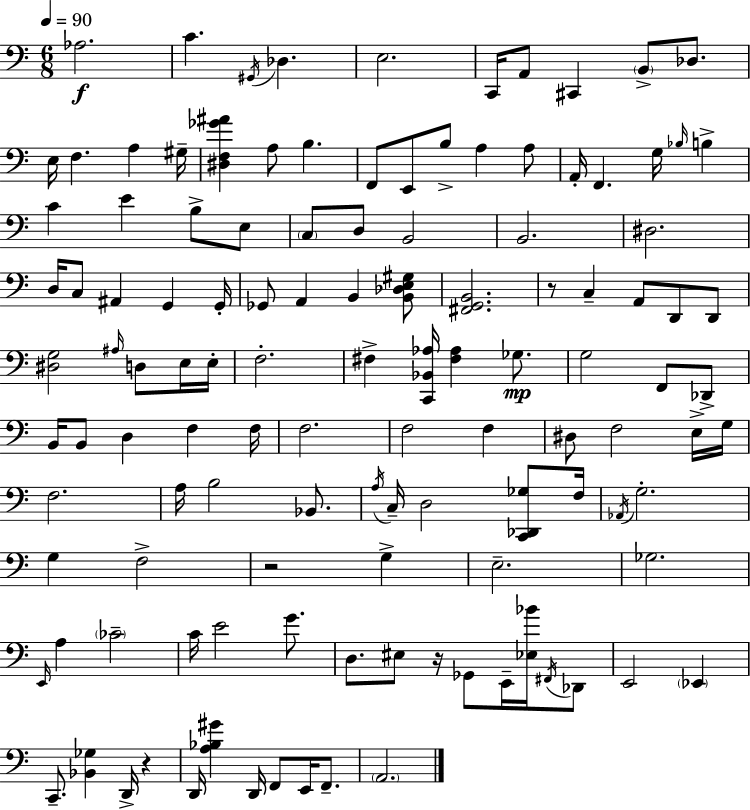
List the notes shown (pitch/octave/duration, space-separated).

Ab3/h. C4/q. {G#2/s} Db3/q. E3/h. C2/s A2/e C#2/q B2/e Db3/e. E3/s F3/q. A3/q G#3/s [D#3,F3,Gb4,A#4]/q A3/e B3/q. F2/e E2/e B3/e A3/q A3/e A2/s F2/q. G3/s {Bb3/s} B3/q C4/q E4/q B3/e E3/e C3/e D3/e B2/h B2/h. D#3/h. D3/s C3/e A#2/q G2/q G2/s Gb2/e A2/q B2/q [B2,Db3,E3,G#3]/e [F#2,G2,B2]/h. R/e C3/q A2/e D2/e D2/e [D#3,G3]/h {A#3/s} D3/e E3/s E3/s F3/h. F#3/q [C2,Bb2,Ab3]/s [F#3,Ab3]/q Gb3/e. G3/h F2/e Db2/e B2/s B2/e D3/q F3/q F3/s F3/h. F3/h F3/q D#3/e F3/h E3/s G3/s F3/h. A3/s B3/h Bb2/e. {A3/s} C3/s D3/h [C2,Db2,Gb3]/e F3/s {Ab2/s} G3/h. G3/q F3/h R/h G3/q E3/h. Gb3/h. {E2/s} A3/q Cb4/h C4/s E4/h G4/e. D3/e. E#3/e R/s Gb2/e E2/s [Eb3,Bb4]/s {F#2/s} Db2/e E2/h Eb2/q C2/e. [Bb2,Gb3]/q D2/s R/q D2/s [A3,Bb3,G#4]/q D2/s F2/e E2/s F2/e. A2/h.